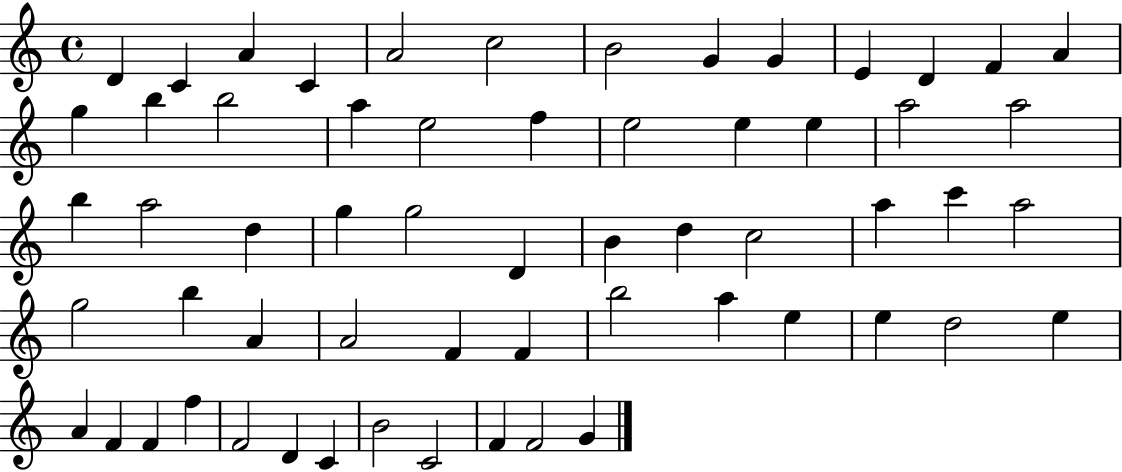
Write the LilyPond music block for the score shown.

{
  \clef treble
  \time 4/4
  \defaultTimeSignature
  \key c \major
  d'4 c'4 a'4 c'4 | a'2 c''2 | b'2 g'4 g'4 | e'4 d'4 f'4 a'4 | \break g''4 b''4 b''2 | a''4 e''2 f''4 | e''2 e''4 e''4 | a''2 a''2 | \break b''4 a''2 d''4 | g''4 g''2 d'4 | b'4 d''4 c''2 | a''4 c'''4 a''2 | \break g''2 b''4 a'4 | a'2 f'4 f'4 | b''2 a''4 e''4 | e''4 d''2 e''4 | \break a'4 f'4 f'4 f''4 | f'2 d'4 c'4 | b'2 c'2 | f'4 f'2 g'4 | \break \bar "|."
}